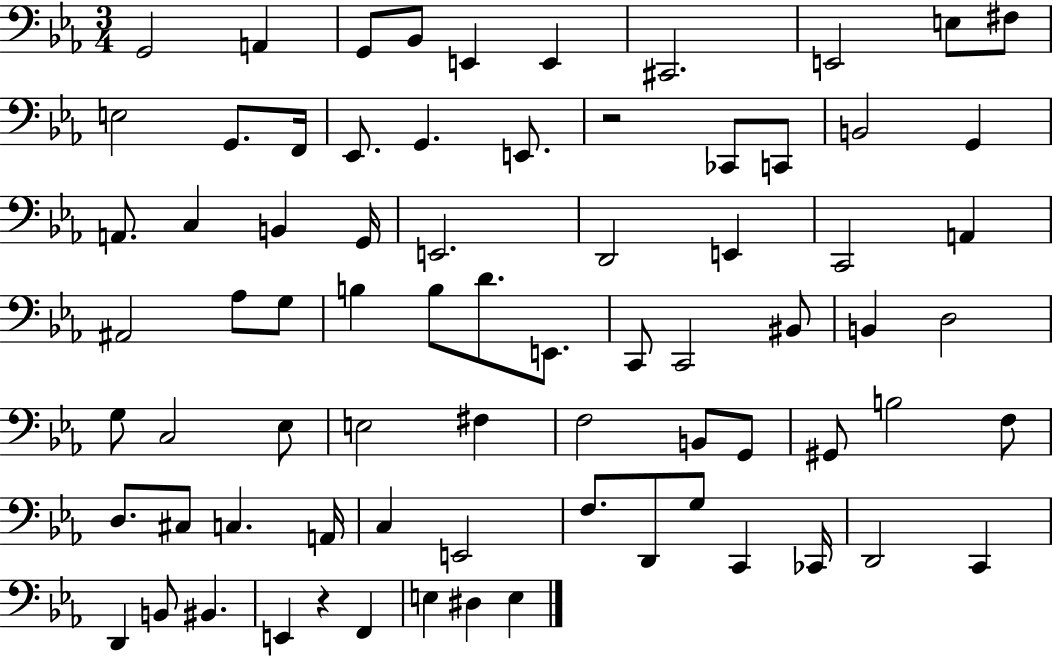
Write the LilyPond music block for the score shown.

{
  \clef bass
  \numericTimeSignature
  \time 3/4
  \key ees \major
  g,2 a,4 | g,8 bes,8 e,4 e,4 | cis,2. | e,2 e8 fis8 | \break e2 g,8. f,16 | ees,8. g,4. e,8. | r2 ces,8 c,8 | b,2 g,4 | \break a,8. c4 b,4 g,16 | e,2. | d,2 e,4 | c,2 a,4 | \break ais,2 aes8 g8 | b4 b8 d'8. e,8. | c,8 c,2 bis,8 | b,4 d2 | \break g8 c2 ees8 | e2 fis4 | f2 b,8 g,8 | gis,8 b2 f8 | \break d8. cis8 c4. a,16 | c4 e,2 | f8. d,8 g8 c,4 ces,16 | d,2 c,4 | \break d,4 b,8 bis,4. | e,4 r4 f,4 | e4 dis4 e4 | \bar "|."
}